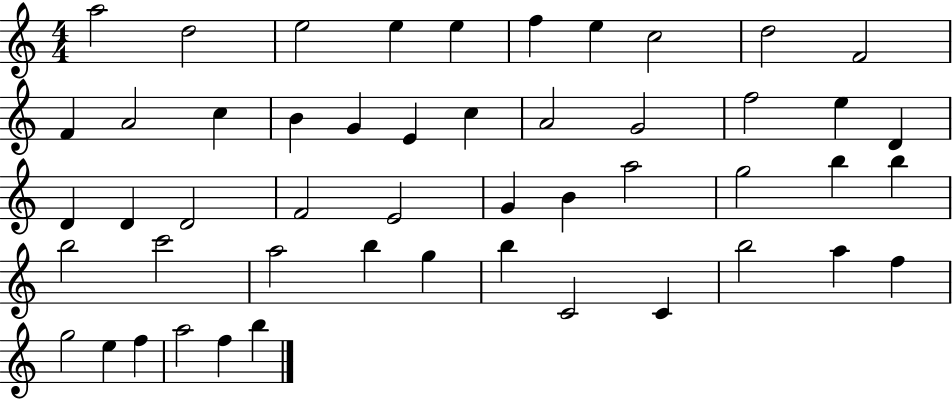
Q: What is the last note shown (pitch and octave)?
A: B5